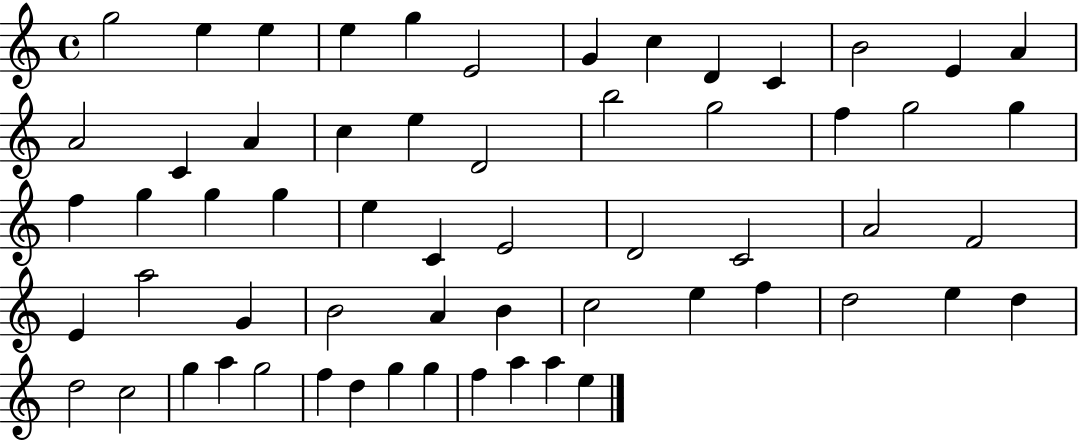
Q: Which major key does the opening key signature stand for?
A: C major